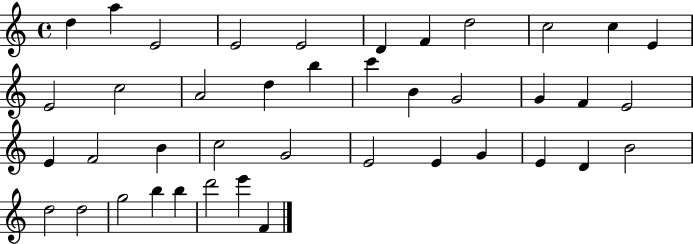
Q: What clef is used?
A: treble